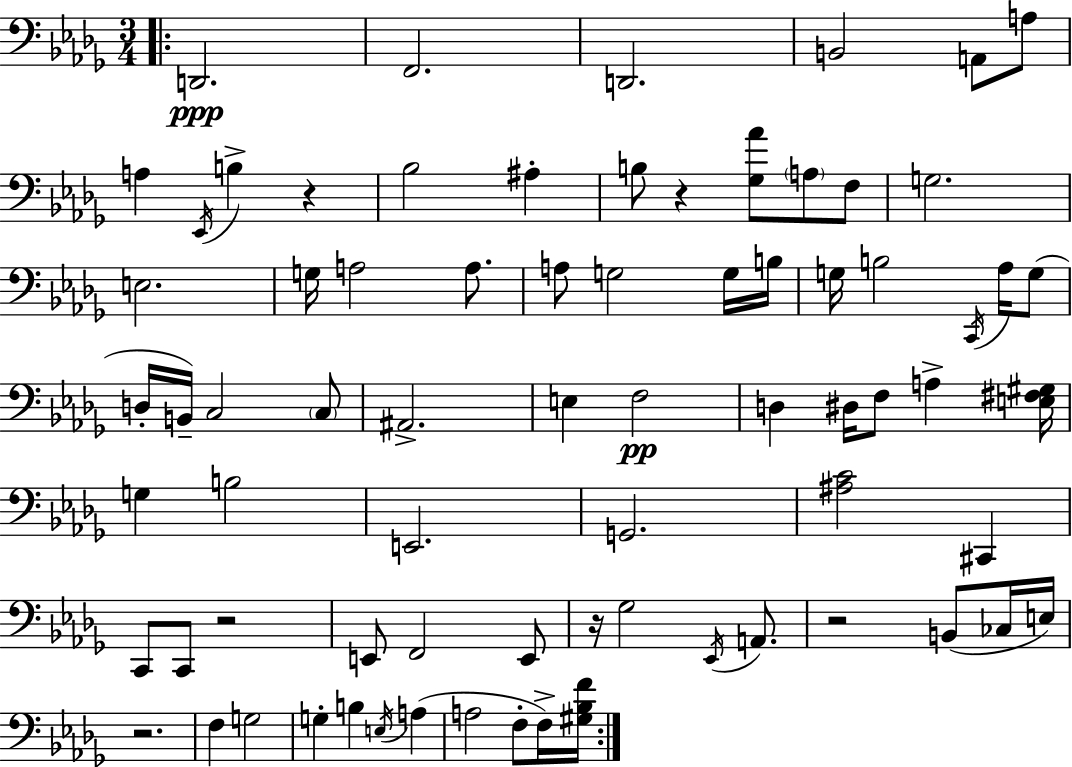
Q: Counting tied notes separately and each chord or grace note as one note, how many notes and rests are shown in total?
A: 74